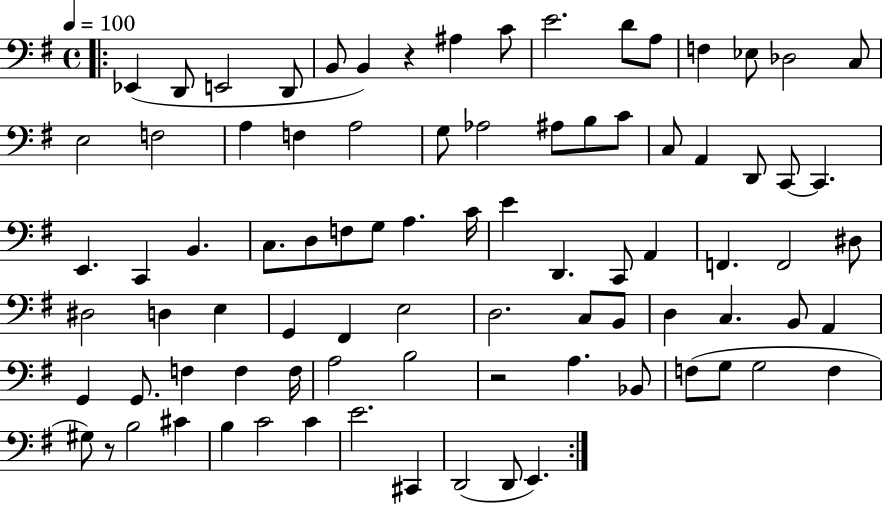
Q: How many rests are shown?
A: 3